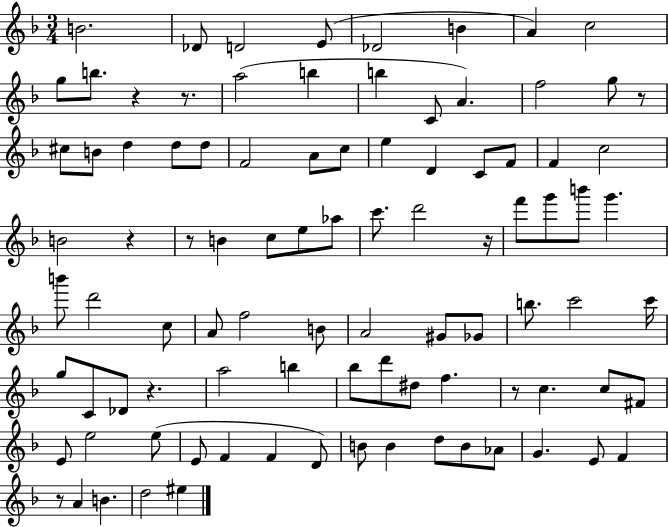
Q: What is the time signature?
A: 3/4